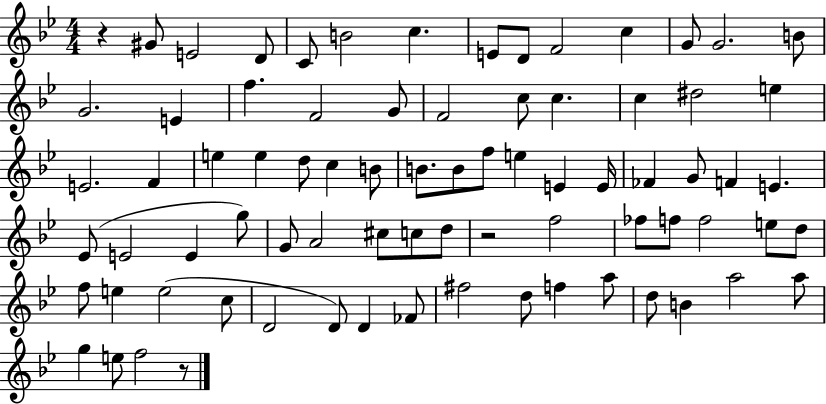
R/q G#4/e E4/h D4/e C4/e B4/h C5/q. E4/e D4/e F4/h C5/q G4/e G4/h. B4/e G4/h. E4/q F5/q. F4/h G4/e F4/h C5/e C5/q. C5/q D#5/h E5/q E4/h. F4/q E5/q E5/q D5/e C5/q B4/e B4/e. B4/e F5/e E5/q E4/q E4/s Fb4/q G4/e F4/q E4/q. Eb4/e E4/h E4/q G5/e G4/e A4/h C#5/e C5/e D5/e R/h F5/h Fb5/e F5/e F5/h E5/e D5/e F5/e E5/q E5/h C5/e D4/h D4/e D4/q Fb4/e F#5/h D5/e F5/q A5/e D5/e B4/q A5/h A5/e G5/q E5/e F5/h R/e